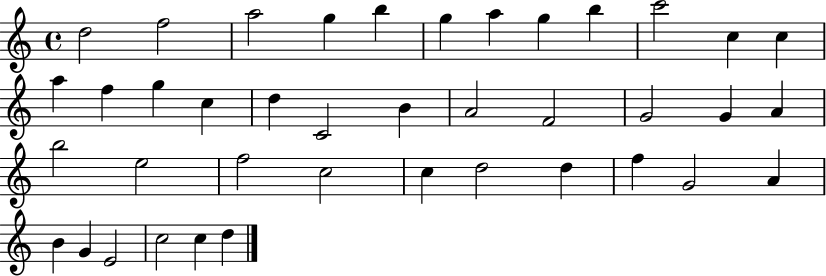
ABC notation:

X:1
T:
M:C
L:1/8
K:C
d4 f4 | a4 g2 b2 | g2 a2 g2 b2 | c'4 c2 c2 |
a2 f2 g2 c2 | d2 C4 B2 | A4 F4 | G4 G2 A2 |
b4 e4 | f4 c4 | c2 d4 d2 | f2 G4 A2 |
B2 G2 E4 | c4 c2 d2 |]